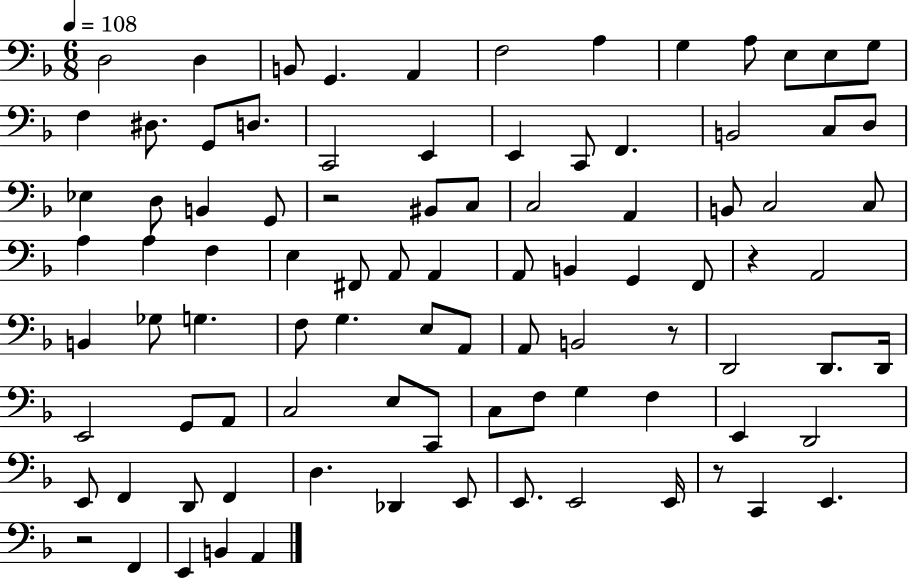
{
  \clef bass
  \numericTimeSignature
  \time 6/8
  \key f \major
  \tempo 4 = 108
  d2 d4 | b,8 g,4. a,4 | f2 a4 | g4 a8 e8 e8 g8 | \break f4 dis8. g,8 d8. | c,2 e,4 | e,4 c,8 f,4. | b,2 c8 d8 | \break ees4 d8 b,4 g,8 | r2 bis,8 c8 | c2 a,4 | b,8 c2 c8 | \break a4 a4 f4 | e4 fis,8 a,8 a,4 | a,8 b,4 g,4 f,8 | r4 a,2 | \break b,4 ges8 g4. | f8 g4. e8 a,8 | a,8 b,2 r8 | d,2 d,8. d,16 | \break e,2 g,8 a,8 | c2 e8 c,8 | c8 f8 g4 f4 | e,4 d,2 | \break e,8 f,4 d,8 f,4 | d4. des,4 e,8 | e,8. e,2 e,16 | r8 c,4 e,4. | \break r2 f,4 | e,4 b,4 a,4 | \bar "|."
}